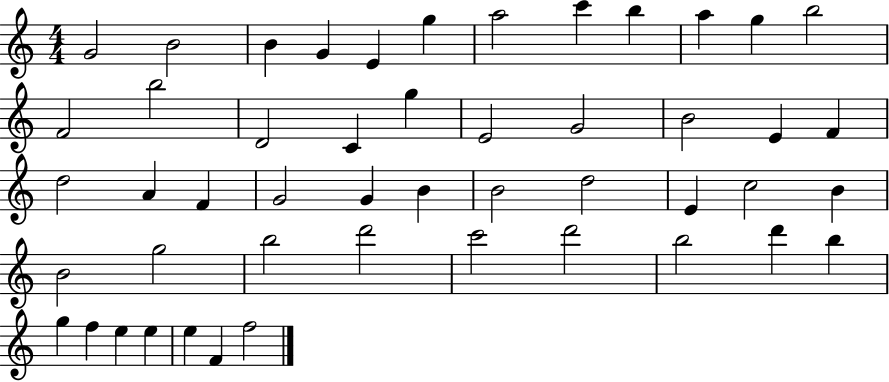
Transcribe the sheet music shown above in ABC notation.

X:1
T:
M:4/4
L:1/8
K:C
G4 B4 | B2 G2 E2 g2 | a4 c'2 b2 | a2 g2 b4 |
F4 b4 | D4 C2 g2 | E4 G4 | B4 E2 F2 |
d4 A2 F2 | G4 G2 B2 | B4 d4 | E2 c4 B2 |
B4 g4 | b4 d'4 | c'4 d'4 | b4 d'2 b2 |
g2 f2 e2 e2 | e2 F2 f4 |]